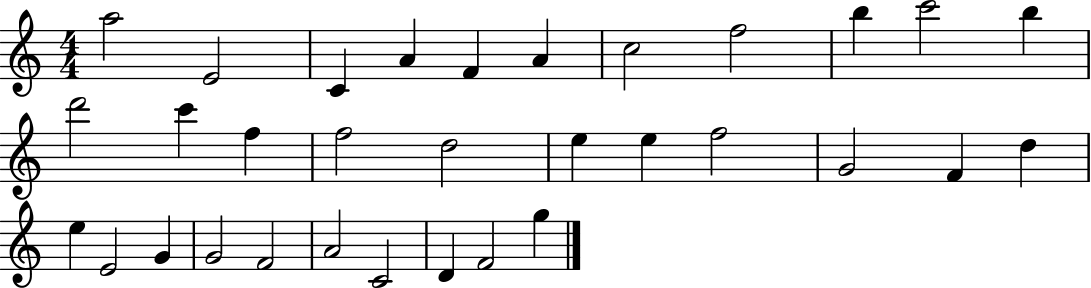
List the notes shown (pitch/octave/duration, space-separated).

A5/h E4/h C4/q A4/q F4/q A4/q C5/h F5/h B5/q C6/h B5/q D6/h C6/q F5/q F5/h D5/h E5/q E5/q F5/h G4/h F4/q D5/q E5/q E4/h G4/q G4/h F4/h A4/h C4/h D4/q F4/h G5/q